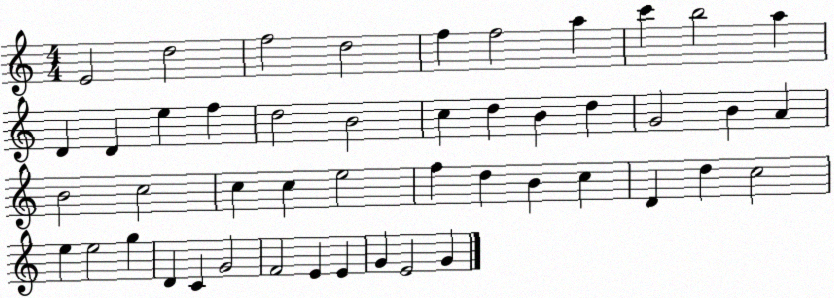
X:1
T:
M:4/4
L:1/8
K:C
E4 d4 | f4 d4 | f2 f4 a2 | c'2 b4 a2 |
D2 D2 e2 f2 | d4 B4 | c2 d2 B2 d2 | G4 B2 A2 |
B4 c4 | c2 c2 e4 | f2 d2 B2 c2 | D2 d2 c4 |
e2 e4 g2 | D2 C2 G4 | F4 E2 E2 | G2 E4 G2 |]